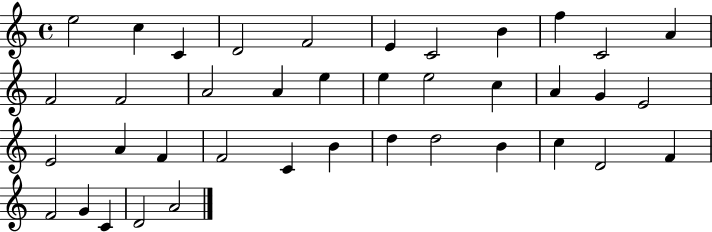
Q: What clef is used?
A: treble